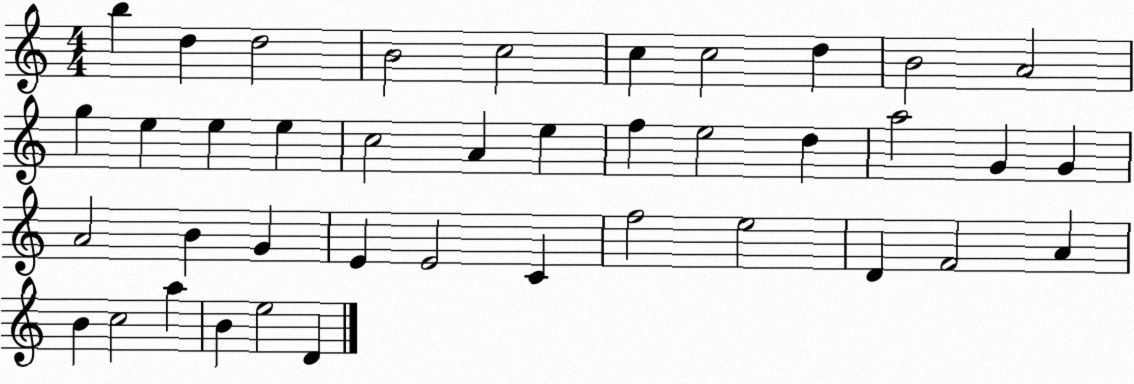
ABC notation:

X:1
T:
M:4/4
L:1/8
K:C
b2 d2 d4 | B4 c4 | c2 c4 d2 | B4 A4 |
g2 e2 e2 e2 | c4 A2 e2 | f2 e4 d2 | a4 G2 G2 |
A4 B2 G2 | E2 E4 C2 | f4 e4 | D2 F4 A2 |
B2 c4 a2 | B2 e4 D2 |]